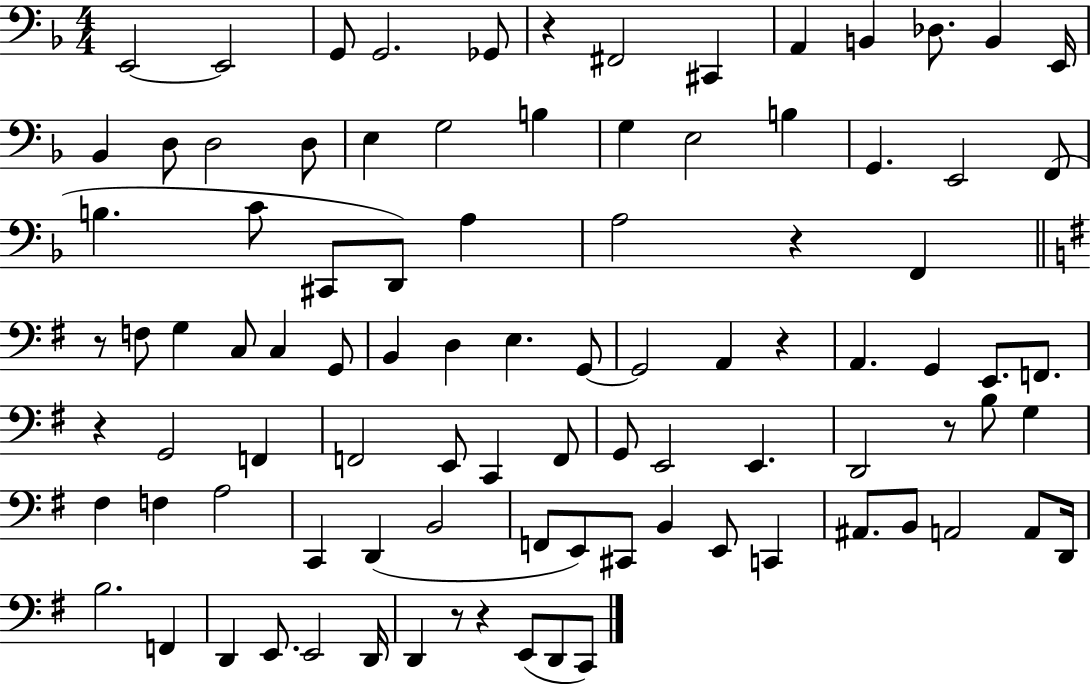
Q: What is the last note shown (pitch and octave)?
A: C2